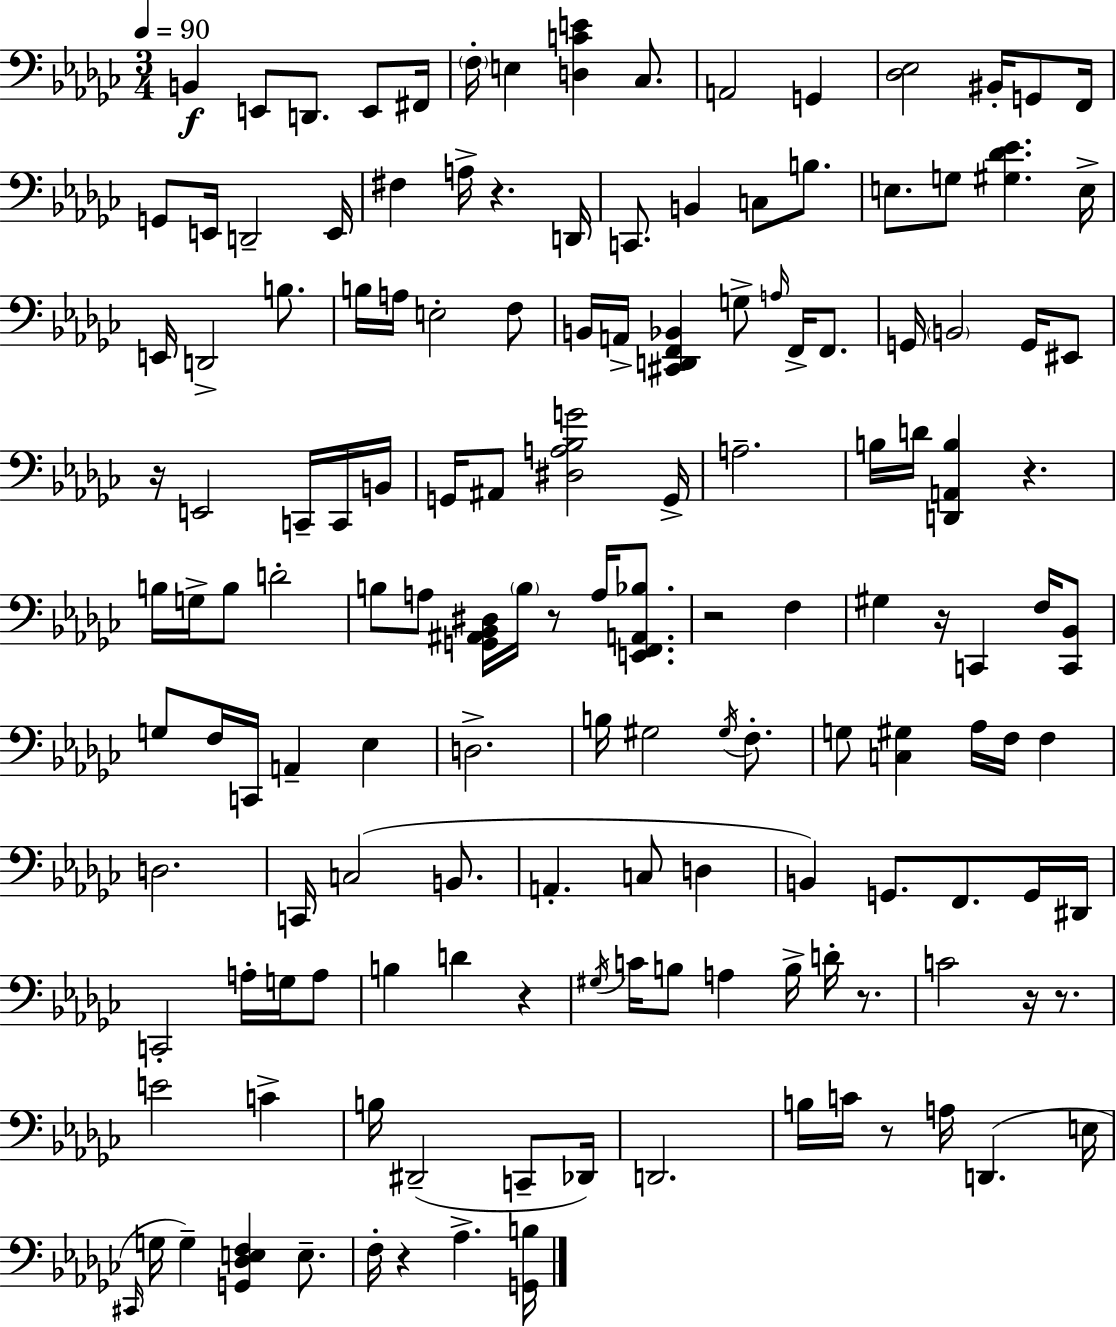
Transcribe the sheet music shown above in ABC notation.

X:1
T:
M:3/4
L:1/8
Q:1/4=90
K:Ebm clef=bass
!f!=B,,2 =E,, =D,,3/2 =E,, ^F,,/2 | .F,/2 =E,2 [=D,=C=E]2 _C,3/2 | =A,,4 =G,,2 | [D,E,]4 .^B,,/2 =G,, F,,/2 |
=G,, =E,,/2 !tenuto!=D,,4 =E,,/2 | ^F,2 !accent!=A,/2 z3 =D,,/2 | =C,,3/2 =B,,2 =C, =B,3/2 | =E,3/2 =G, [^G,D_E]3 !accent!=E,/2 |
=E,,/2 !accent!=D,,4 =B,3/2 | =B,/2 =A,/2 .=E,4 F, | =B,,/2 !accent!=A,,/2 [^C,,=D,,F,,_B,,]2 !accent!=G, {=A,/2} !accent!F,,/2 F,,3/2 | =G,,/2 =B,,4 =G,,/2 ^E,, |
z/2 =E,,4 !tenuto!=C,,/2 =C,,/2 =B,,/2 | =G,,/2 ^A,, [^D,=A,B,=G]4 !accent!=G,,/2 | !tenuto!=A,6 | =B,/2 =D/2 [=D,,=A,,=B,]2 z3 |
=B,/2 !accent!=G,/2 =B, .=D4 | =B, =A, [=G,,^A,,_B,,^D,]/2 =B,/2 z =A,/2 [=E,,F,,=A,,_B,]3/2 | z4 F,2 | ^G,2 z/2 =C,,2 F,/2 [=C,,B,,] |
=G, F,/2 =C,,/2 !tenuto!=A,,2 E,2 | !accent!=D,6 | =B,/2 ^G,4 {/^G,/2} .F,3/2 | =G, [=C,^G,]2 A,/2 F,/2 F,2 |
=D,6 | =C,,/2 (=C,4 =B,,3/2 | .=A,,3 =C, =D,2 | =B,,2) =G,,3/2 F,,3/2 =G,,/2 ^D,,/2 |
.=C,,4 .=A,/2 =G,/2 =A, | =B,2 =D2 z2 | {/^G,/2} =C/2 =B, =A,2 !accent!=B,/2 .=D/2 z3/2 | =C4 z/2 z3/2 |
=E4 !accent!=C2 | =B,/2 (!tenuto!^D,,4 !tenuto!=C,, _D,,/2) | =D,,6 | =B,/2 =C/2 z =A,/2 (=D,,3 =E,/2 |
{^C,,/2} =G,/2 !tenuto!=G,2) [=G,,D,=E,F,]2 !tenuto!=E,3/2 | .F,/2 z2 !accent!A,3 [=G,,=B,]/2 |]